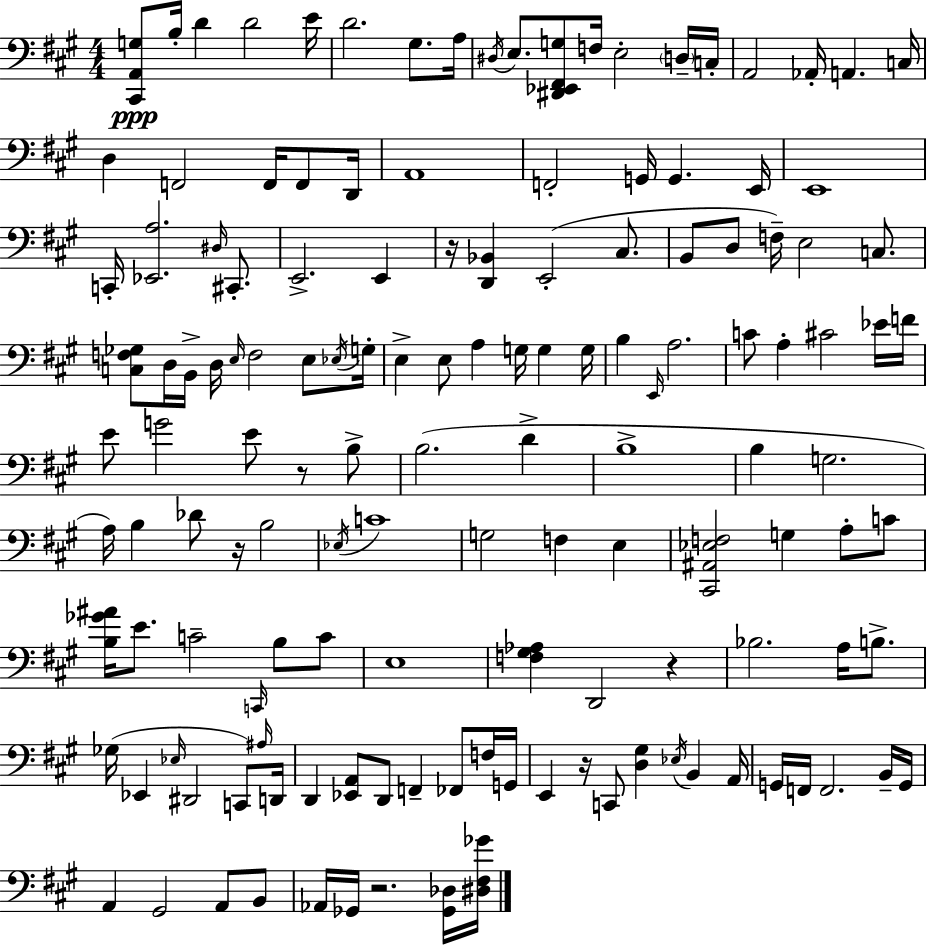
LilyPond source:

{
  \clef bass
  \numericTimeSignature
  \time 4/4
  \key a \major
  <cis, a, g>8\ppp b16-. d'4 d'2 e'16 | d'2. gis8. a16 | \acciaccatura { dis16 } e8. <dis, ees, fis, g>8 f16 e2-. \parenthesize d16-- c16-. | a,2 aes,16-. a,4. c16 | \break d4 f,2 f,16 f,8 d,16 | a,1 | f,2-. g,16 g,4. e,16 | e,1 | \break c,16-. <ees, a>2. \grace { dis16 } cis,8.-. | e,2.-> e,4 | r16 <d, bes,>4 e,2-.( cis8. | b,8 d8 f16--) e2 c8. | \break <c f ges>8 d16 b,16-> d16 \grace { e16 } f2 e8 \acciaccatura { ees16 } g16-. | e4-> e8 a4 g16 g4 g16 | b4 \grace { e,16 } a2. | c'8 a4-. cis'2 ees'16 f'16 | \break e'8 g'2 e'8 r8 b8-> | b2.( d'4-> | b1-> | b4 g2. | \break a16) b4 des'8 r16 b2 | \acciaccatura { ees16 } c'1 | g2 f4 e4 | <cis, ais, ees f>2 g4 a8-. c'8 | \break <b ges' ais'>16 e'8. c'2-- \grace { c,16 } b8 c'8 | e1 | <f gis aes>4 d,2 r4 | bes2. a16 b8.-> | \break ges16( ees,4 \grace { ees16 } dis,2 c,8) \grace { ais16 } d,16 | d,4 <ees, a,>8 d,8 f,4-- fes,8 f16 g,16 | e,4 r16 c,8 <d gis>4 \acciaccatura { ees16 } b,4 a,16 | g,16 f,16 f,2. b,16-- g,16 | \break a,4 gis,2 a,8 b,8 | aes,16 ges,16 r2. <ges, des>16 <dis fis ges'>16 | \bar "|."
}